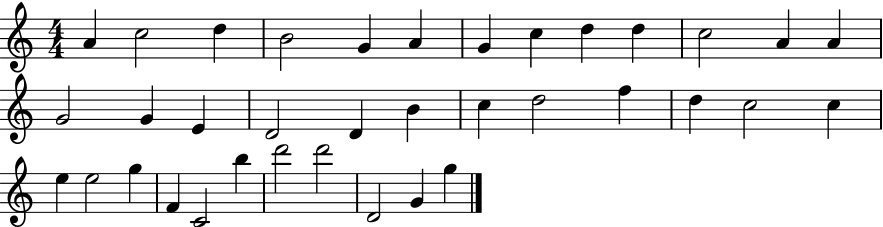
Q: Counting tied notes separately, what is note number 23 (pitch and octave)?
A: D5